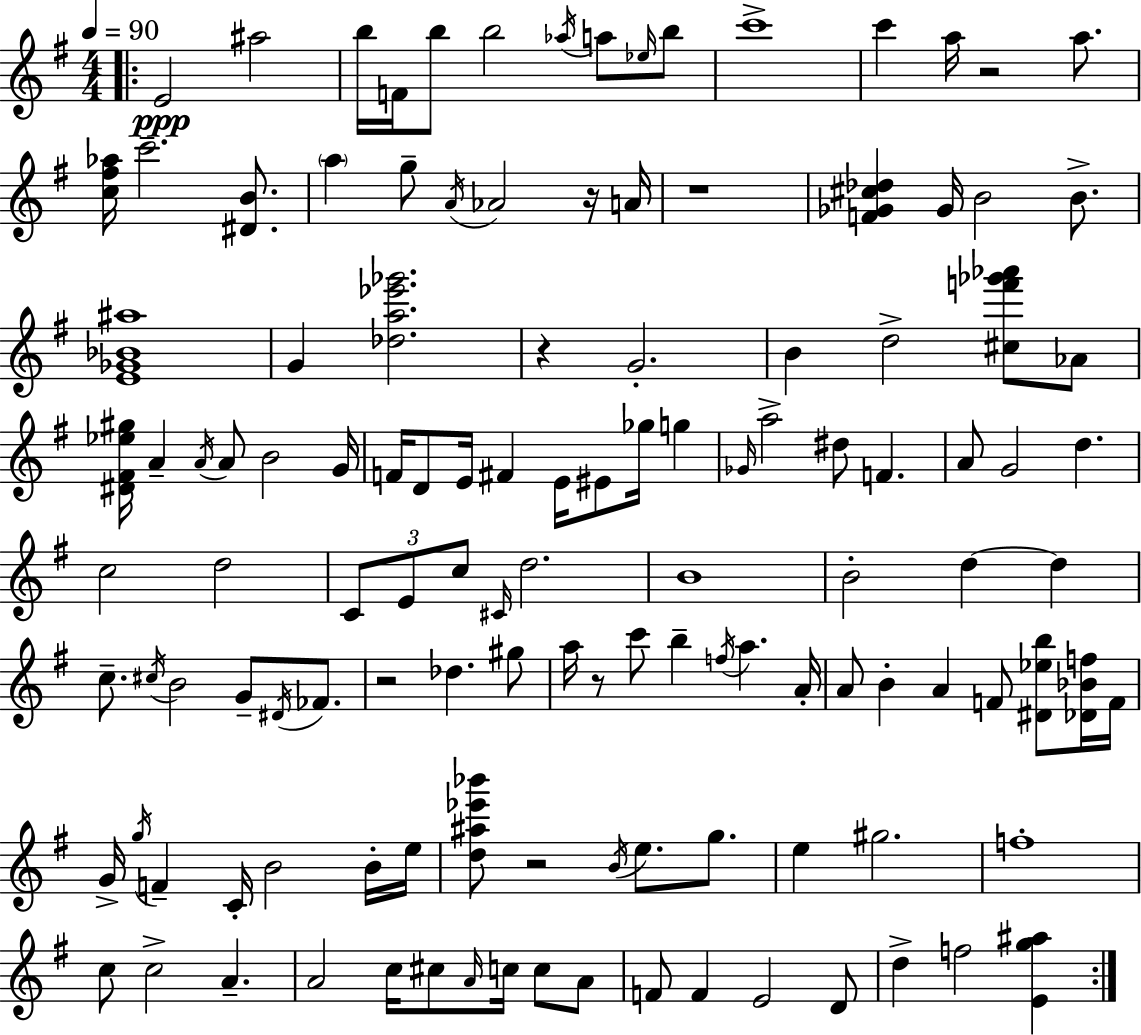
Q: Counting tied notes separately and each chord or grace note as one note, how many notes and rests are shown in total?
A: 125